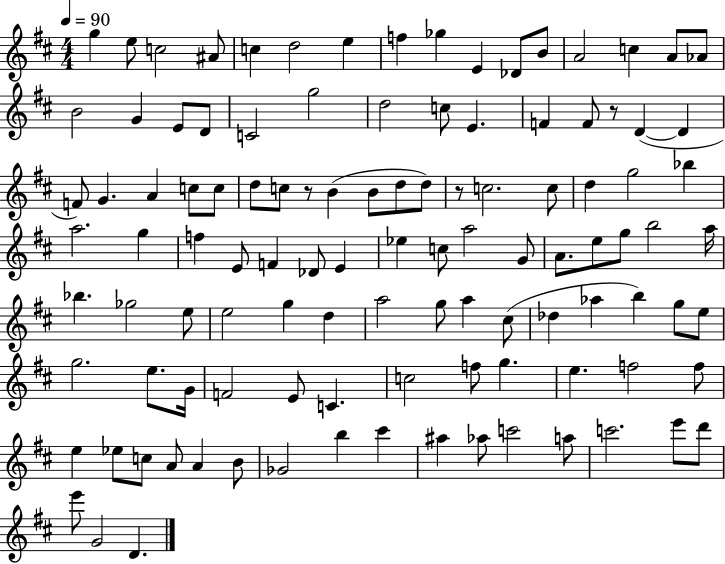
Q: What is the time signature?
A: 4/4